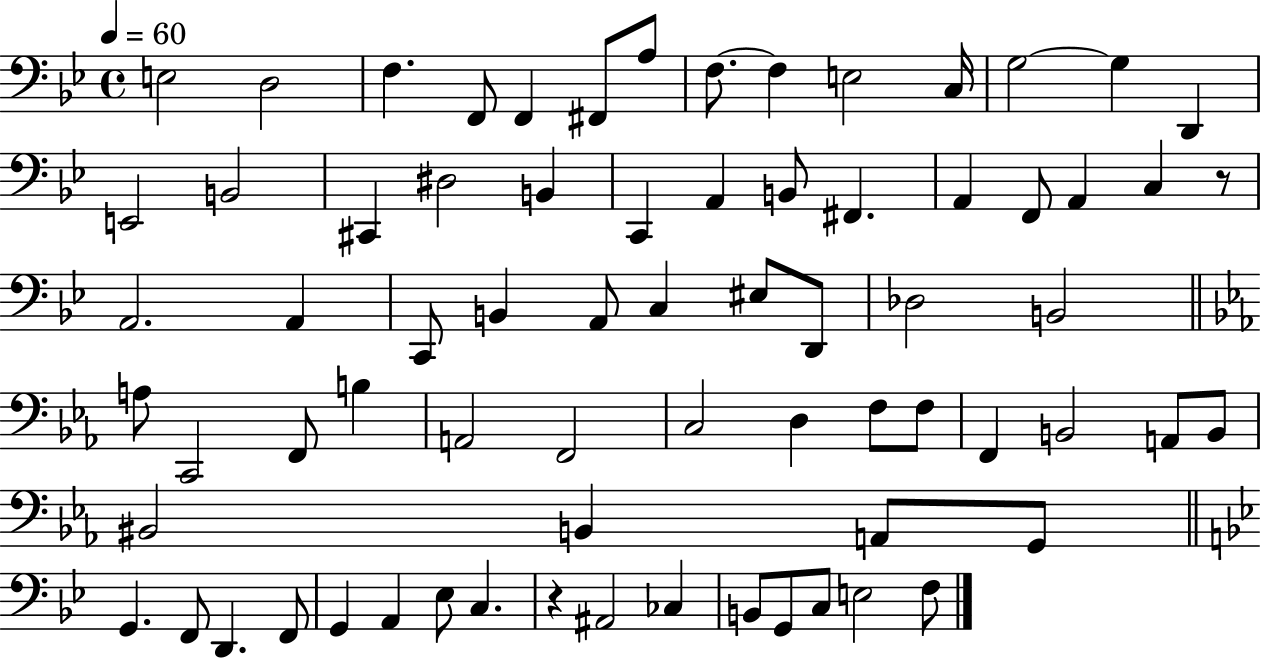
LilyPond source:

{
  \clef bass
  \time 4/4
  \defaultTimeSignature
  \key bes \major
  \tempo 4 = 60
  e2 d2 | f4. f,8 f,4 fis,8 a8 | f8.~ f4 e2 c16 | g2~ g4 d,4 | \break e,2 b,2 | cis,4 dis2 b,4 | c,4 a,4 b,8 fis,4. | a,4 f,8 a,4 c4 r8 | \break a,2. a,4 | c,8 b,4 a,8 c4 eis8 d,8 | des2 b,2 | \bar "||" \break \key ees \major a8 c,2 f,8 b4 | a,2 f,2 | c2 d4 f8 f8 | f,4 b,2 a,8 b,8 | \break bis,2 b,4 a,8 g,8 | \bar "||" \break \key bes \major g,4. f,8 d,4. f,8 | g,4 a,4 ees8 c4. | r4 ais,2 ces4 | b,8 g,8 c8 e2 f8 | \break \bar "|."
}